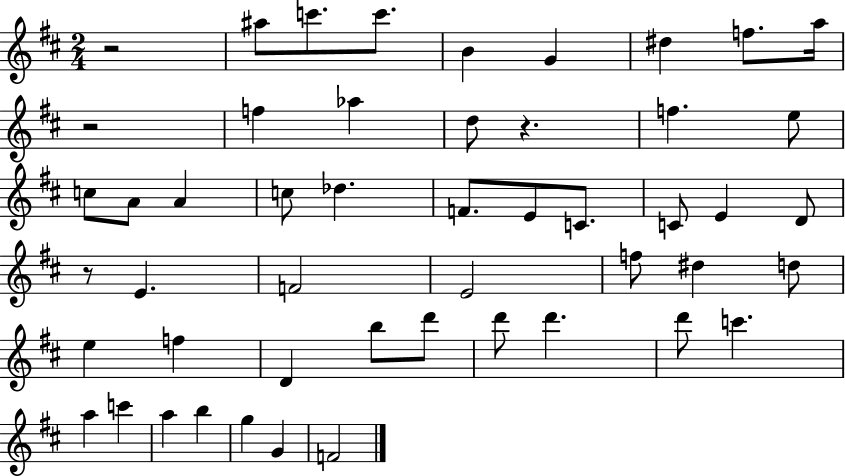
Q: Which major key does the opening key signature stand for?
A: D major